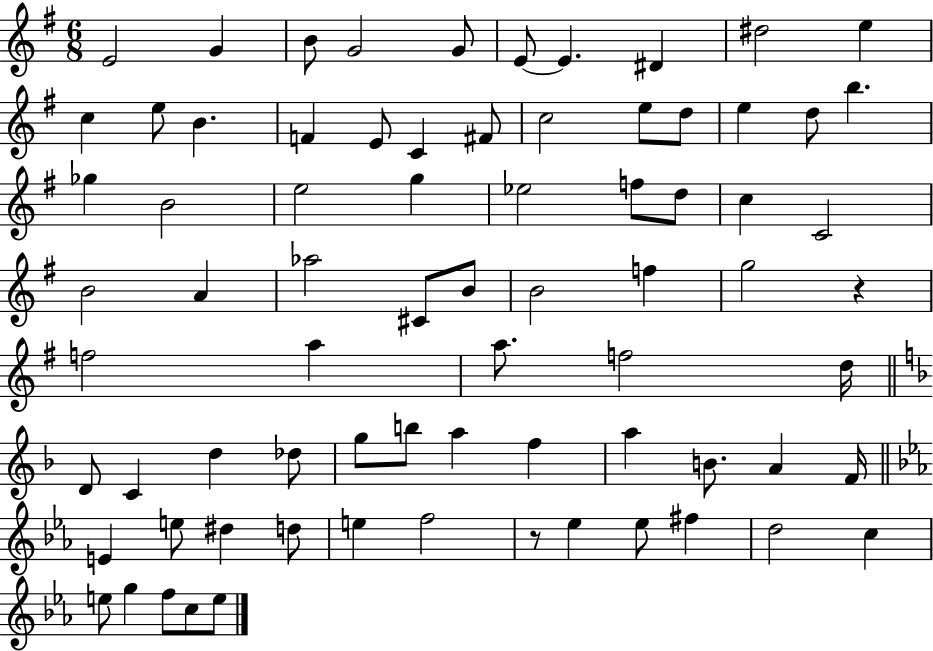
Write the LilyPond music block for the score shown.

{
  \clef treble
  \numericTimeSignature
  \time 6/8
  \key g \major
  e'2 g'4 | b'8 g'2 g'8 | e'8~ e'4. dis'4 | dis''2 e''4 | \break c''4 e''8 b'4. | f'4 e'8 c'4 fis'8 | c''2 e''8 d''8 | e''4 d''8 b''4. | \break ges''4 b'2 | e''2 g''4 | ees''2 f''8 d''8 | c''4 c'2 | \break b'2 a'4 | aes''2 cis'8 b'8 | b'2 f''4 | g''2 r4 | \break f''2 a''4 | a''8. f''2 d''16 | \bar "||" \break \key d \minor d'8 c'4 d''4 des''8 | g''8 b''8 a''4 f''4 | a''4 b'8. a'4 f'16 | \bar "||" \break \key ees \major e'4 e''8 dis''4 d''8 | e''4 f''2 | r8 ees''4 ees''8 fis''4 | d''2 c''4 | \break e''8 g''4 f''8 c''8 e''8 | \bar "|."
}